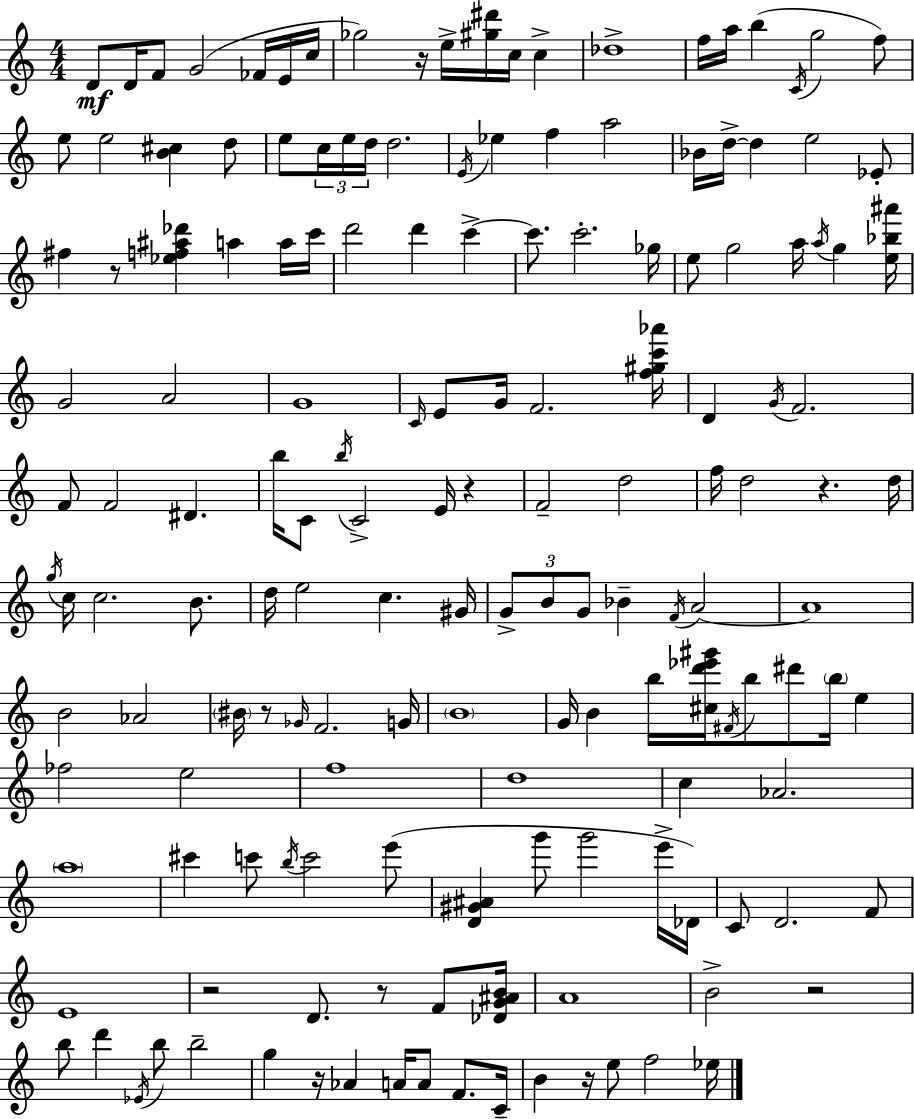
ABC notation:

X:1
T:
M:4/4
L:1/8
K:Am
!mf!D D/2 F (G4 _F/2 E/2 c/2 | _g4) z/2 !accent!e/2 [^g^d']/2 c/2 !accent!c2 | !accent!_d8 | f/2 a/2 (b2 {/C/2} g4 f) |
e e4 [B^c]2 d | e (3c/2 e/2 d/2 d6 | {/E/2} _e2 f2 a4 | _B/2 !accent!d/2- d2 e4 ._E |
^f2 z [_e=f^a_d']2 =a2 =a/2 c'/2 | d'4 d'2 !accent!c'2- | c'3/2 .c'6 _g/2 | e g4 a/2 {/a/2} g2 [e_b^a']/2 |
G4 A4 | G8 | {C/2} E G/2 F6 [f^gc'_a']/2 | D2 {/G/2} F6 |
F F4 ^D3 | b/2 C {/b/2} !accent!C4 E/2 z2 | !tenuto!F4 d4 | f/2 d4 z3 d/2 |
{/g/2} c/2 c6 B3/2 | d/2 e4 c3 ^G/2 | (3!accent!G B G !tenuto!_B2 {/F/2} A4- | A8 |
B4 _A4 | ^B/2 z {_G/2} F6 =G/2 | B8 | G/2 B2 b/2 [^cd'_e'^g']/2 {/^F/2} b ^d' b/2 =e2 |
_f4 e4 | f8 | d8 | c2 _A6 |
a8 | ^c'2 =c' {/b/2} =c'4 (e' | [D^G^A]2 =g' =g'4 !accent!e'/2 _D/2) | C D6 F |
E8 | z4 D3/2 z F [_DG^AB]/2 | A8 | !accent!B4 z4 |
b d'2 {/_E/2} b !tenuto!b4 | g2 z/2 _A2 =A/2 =A F3/2 !tenuto!C/2 | B2 z/2 e f4 _e/2 |]